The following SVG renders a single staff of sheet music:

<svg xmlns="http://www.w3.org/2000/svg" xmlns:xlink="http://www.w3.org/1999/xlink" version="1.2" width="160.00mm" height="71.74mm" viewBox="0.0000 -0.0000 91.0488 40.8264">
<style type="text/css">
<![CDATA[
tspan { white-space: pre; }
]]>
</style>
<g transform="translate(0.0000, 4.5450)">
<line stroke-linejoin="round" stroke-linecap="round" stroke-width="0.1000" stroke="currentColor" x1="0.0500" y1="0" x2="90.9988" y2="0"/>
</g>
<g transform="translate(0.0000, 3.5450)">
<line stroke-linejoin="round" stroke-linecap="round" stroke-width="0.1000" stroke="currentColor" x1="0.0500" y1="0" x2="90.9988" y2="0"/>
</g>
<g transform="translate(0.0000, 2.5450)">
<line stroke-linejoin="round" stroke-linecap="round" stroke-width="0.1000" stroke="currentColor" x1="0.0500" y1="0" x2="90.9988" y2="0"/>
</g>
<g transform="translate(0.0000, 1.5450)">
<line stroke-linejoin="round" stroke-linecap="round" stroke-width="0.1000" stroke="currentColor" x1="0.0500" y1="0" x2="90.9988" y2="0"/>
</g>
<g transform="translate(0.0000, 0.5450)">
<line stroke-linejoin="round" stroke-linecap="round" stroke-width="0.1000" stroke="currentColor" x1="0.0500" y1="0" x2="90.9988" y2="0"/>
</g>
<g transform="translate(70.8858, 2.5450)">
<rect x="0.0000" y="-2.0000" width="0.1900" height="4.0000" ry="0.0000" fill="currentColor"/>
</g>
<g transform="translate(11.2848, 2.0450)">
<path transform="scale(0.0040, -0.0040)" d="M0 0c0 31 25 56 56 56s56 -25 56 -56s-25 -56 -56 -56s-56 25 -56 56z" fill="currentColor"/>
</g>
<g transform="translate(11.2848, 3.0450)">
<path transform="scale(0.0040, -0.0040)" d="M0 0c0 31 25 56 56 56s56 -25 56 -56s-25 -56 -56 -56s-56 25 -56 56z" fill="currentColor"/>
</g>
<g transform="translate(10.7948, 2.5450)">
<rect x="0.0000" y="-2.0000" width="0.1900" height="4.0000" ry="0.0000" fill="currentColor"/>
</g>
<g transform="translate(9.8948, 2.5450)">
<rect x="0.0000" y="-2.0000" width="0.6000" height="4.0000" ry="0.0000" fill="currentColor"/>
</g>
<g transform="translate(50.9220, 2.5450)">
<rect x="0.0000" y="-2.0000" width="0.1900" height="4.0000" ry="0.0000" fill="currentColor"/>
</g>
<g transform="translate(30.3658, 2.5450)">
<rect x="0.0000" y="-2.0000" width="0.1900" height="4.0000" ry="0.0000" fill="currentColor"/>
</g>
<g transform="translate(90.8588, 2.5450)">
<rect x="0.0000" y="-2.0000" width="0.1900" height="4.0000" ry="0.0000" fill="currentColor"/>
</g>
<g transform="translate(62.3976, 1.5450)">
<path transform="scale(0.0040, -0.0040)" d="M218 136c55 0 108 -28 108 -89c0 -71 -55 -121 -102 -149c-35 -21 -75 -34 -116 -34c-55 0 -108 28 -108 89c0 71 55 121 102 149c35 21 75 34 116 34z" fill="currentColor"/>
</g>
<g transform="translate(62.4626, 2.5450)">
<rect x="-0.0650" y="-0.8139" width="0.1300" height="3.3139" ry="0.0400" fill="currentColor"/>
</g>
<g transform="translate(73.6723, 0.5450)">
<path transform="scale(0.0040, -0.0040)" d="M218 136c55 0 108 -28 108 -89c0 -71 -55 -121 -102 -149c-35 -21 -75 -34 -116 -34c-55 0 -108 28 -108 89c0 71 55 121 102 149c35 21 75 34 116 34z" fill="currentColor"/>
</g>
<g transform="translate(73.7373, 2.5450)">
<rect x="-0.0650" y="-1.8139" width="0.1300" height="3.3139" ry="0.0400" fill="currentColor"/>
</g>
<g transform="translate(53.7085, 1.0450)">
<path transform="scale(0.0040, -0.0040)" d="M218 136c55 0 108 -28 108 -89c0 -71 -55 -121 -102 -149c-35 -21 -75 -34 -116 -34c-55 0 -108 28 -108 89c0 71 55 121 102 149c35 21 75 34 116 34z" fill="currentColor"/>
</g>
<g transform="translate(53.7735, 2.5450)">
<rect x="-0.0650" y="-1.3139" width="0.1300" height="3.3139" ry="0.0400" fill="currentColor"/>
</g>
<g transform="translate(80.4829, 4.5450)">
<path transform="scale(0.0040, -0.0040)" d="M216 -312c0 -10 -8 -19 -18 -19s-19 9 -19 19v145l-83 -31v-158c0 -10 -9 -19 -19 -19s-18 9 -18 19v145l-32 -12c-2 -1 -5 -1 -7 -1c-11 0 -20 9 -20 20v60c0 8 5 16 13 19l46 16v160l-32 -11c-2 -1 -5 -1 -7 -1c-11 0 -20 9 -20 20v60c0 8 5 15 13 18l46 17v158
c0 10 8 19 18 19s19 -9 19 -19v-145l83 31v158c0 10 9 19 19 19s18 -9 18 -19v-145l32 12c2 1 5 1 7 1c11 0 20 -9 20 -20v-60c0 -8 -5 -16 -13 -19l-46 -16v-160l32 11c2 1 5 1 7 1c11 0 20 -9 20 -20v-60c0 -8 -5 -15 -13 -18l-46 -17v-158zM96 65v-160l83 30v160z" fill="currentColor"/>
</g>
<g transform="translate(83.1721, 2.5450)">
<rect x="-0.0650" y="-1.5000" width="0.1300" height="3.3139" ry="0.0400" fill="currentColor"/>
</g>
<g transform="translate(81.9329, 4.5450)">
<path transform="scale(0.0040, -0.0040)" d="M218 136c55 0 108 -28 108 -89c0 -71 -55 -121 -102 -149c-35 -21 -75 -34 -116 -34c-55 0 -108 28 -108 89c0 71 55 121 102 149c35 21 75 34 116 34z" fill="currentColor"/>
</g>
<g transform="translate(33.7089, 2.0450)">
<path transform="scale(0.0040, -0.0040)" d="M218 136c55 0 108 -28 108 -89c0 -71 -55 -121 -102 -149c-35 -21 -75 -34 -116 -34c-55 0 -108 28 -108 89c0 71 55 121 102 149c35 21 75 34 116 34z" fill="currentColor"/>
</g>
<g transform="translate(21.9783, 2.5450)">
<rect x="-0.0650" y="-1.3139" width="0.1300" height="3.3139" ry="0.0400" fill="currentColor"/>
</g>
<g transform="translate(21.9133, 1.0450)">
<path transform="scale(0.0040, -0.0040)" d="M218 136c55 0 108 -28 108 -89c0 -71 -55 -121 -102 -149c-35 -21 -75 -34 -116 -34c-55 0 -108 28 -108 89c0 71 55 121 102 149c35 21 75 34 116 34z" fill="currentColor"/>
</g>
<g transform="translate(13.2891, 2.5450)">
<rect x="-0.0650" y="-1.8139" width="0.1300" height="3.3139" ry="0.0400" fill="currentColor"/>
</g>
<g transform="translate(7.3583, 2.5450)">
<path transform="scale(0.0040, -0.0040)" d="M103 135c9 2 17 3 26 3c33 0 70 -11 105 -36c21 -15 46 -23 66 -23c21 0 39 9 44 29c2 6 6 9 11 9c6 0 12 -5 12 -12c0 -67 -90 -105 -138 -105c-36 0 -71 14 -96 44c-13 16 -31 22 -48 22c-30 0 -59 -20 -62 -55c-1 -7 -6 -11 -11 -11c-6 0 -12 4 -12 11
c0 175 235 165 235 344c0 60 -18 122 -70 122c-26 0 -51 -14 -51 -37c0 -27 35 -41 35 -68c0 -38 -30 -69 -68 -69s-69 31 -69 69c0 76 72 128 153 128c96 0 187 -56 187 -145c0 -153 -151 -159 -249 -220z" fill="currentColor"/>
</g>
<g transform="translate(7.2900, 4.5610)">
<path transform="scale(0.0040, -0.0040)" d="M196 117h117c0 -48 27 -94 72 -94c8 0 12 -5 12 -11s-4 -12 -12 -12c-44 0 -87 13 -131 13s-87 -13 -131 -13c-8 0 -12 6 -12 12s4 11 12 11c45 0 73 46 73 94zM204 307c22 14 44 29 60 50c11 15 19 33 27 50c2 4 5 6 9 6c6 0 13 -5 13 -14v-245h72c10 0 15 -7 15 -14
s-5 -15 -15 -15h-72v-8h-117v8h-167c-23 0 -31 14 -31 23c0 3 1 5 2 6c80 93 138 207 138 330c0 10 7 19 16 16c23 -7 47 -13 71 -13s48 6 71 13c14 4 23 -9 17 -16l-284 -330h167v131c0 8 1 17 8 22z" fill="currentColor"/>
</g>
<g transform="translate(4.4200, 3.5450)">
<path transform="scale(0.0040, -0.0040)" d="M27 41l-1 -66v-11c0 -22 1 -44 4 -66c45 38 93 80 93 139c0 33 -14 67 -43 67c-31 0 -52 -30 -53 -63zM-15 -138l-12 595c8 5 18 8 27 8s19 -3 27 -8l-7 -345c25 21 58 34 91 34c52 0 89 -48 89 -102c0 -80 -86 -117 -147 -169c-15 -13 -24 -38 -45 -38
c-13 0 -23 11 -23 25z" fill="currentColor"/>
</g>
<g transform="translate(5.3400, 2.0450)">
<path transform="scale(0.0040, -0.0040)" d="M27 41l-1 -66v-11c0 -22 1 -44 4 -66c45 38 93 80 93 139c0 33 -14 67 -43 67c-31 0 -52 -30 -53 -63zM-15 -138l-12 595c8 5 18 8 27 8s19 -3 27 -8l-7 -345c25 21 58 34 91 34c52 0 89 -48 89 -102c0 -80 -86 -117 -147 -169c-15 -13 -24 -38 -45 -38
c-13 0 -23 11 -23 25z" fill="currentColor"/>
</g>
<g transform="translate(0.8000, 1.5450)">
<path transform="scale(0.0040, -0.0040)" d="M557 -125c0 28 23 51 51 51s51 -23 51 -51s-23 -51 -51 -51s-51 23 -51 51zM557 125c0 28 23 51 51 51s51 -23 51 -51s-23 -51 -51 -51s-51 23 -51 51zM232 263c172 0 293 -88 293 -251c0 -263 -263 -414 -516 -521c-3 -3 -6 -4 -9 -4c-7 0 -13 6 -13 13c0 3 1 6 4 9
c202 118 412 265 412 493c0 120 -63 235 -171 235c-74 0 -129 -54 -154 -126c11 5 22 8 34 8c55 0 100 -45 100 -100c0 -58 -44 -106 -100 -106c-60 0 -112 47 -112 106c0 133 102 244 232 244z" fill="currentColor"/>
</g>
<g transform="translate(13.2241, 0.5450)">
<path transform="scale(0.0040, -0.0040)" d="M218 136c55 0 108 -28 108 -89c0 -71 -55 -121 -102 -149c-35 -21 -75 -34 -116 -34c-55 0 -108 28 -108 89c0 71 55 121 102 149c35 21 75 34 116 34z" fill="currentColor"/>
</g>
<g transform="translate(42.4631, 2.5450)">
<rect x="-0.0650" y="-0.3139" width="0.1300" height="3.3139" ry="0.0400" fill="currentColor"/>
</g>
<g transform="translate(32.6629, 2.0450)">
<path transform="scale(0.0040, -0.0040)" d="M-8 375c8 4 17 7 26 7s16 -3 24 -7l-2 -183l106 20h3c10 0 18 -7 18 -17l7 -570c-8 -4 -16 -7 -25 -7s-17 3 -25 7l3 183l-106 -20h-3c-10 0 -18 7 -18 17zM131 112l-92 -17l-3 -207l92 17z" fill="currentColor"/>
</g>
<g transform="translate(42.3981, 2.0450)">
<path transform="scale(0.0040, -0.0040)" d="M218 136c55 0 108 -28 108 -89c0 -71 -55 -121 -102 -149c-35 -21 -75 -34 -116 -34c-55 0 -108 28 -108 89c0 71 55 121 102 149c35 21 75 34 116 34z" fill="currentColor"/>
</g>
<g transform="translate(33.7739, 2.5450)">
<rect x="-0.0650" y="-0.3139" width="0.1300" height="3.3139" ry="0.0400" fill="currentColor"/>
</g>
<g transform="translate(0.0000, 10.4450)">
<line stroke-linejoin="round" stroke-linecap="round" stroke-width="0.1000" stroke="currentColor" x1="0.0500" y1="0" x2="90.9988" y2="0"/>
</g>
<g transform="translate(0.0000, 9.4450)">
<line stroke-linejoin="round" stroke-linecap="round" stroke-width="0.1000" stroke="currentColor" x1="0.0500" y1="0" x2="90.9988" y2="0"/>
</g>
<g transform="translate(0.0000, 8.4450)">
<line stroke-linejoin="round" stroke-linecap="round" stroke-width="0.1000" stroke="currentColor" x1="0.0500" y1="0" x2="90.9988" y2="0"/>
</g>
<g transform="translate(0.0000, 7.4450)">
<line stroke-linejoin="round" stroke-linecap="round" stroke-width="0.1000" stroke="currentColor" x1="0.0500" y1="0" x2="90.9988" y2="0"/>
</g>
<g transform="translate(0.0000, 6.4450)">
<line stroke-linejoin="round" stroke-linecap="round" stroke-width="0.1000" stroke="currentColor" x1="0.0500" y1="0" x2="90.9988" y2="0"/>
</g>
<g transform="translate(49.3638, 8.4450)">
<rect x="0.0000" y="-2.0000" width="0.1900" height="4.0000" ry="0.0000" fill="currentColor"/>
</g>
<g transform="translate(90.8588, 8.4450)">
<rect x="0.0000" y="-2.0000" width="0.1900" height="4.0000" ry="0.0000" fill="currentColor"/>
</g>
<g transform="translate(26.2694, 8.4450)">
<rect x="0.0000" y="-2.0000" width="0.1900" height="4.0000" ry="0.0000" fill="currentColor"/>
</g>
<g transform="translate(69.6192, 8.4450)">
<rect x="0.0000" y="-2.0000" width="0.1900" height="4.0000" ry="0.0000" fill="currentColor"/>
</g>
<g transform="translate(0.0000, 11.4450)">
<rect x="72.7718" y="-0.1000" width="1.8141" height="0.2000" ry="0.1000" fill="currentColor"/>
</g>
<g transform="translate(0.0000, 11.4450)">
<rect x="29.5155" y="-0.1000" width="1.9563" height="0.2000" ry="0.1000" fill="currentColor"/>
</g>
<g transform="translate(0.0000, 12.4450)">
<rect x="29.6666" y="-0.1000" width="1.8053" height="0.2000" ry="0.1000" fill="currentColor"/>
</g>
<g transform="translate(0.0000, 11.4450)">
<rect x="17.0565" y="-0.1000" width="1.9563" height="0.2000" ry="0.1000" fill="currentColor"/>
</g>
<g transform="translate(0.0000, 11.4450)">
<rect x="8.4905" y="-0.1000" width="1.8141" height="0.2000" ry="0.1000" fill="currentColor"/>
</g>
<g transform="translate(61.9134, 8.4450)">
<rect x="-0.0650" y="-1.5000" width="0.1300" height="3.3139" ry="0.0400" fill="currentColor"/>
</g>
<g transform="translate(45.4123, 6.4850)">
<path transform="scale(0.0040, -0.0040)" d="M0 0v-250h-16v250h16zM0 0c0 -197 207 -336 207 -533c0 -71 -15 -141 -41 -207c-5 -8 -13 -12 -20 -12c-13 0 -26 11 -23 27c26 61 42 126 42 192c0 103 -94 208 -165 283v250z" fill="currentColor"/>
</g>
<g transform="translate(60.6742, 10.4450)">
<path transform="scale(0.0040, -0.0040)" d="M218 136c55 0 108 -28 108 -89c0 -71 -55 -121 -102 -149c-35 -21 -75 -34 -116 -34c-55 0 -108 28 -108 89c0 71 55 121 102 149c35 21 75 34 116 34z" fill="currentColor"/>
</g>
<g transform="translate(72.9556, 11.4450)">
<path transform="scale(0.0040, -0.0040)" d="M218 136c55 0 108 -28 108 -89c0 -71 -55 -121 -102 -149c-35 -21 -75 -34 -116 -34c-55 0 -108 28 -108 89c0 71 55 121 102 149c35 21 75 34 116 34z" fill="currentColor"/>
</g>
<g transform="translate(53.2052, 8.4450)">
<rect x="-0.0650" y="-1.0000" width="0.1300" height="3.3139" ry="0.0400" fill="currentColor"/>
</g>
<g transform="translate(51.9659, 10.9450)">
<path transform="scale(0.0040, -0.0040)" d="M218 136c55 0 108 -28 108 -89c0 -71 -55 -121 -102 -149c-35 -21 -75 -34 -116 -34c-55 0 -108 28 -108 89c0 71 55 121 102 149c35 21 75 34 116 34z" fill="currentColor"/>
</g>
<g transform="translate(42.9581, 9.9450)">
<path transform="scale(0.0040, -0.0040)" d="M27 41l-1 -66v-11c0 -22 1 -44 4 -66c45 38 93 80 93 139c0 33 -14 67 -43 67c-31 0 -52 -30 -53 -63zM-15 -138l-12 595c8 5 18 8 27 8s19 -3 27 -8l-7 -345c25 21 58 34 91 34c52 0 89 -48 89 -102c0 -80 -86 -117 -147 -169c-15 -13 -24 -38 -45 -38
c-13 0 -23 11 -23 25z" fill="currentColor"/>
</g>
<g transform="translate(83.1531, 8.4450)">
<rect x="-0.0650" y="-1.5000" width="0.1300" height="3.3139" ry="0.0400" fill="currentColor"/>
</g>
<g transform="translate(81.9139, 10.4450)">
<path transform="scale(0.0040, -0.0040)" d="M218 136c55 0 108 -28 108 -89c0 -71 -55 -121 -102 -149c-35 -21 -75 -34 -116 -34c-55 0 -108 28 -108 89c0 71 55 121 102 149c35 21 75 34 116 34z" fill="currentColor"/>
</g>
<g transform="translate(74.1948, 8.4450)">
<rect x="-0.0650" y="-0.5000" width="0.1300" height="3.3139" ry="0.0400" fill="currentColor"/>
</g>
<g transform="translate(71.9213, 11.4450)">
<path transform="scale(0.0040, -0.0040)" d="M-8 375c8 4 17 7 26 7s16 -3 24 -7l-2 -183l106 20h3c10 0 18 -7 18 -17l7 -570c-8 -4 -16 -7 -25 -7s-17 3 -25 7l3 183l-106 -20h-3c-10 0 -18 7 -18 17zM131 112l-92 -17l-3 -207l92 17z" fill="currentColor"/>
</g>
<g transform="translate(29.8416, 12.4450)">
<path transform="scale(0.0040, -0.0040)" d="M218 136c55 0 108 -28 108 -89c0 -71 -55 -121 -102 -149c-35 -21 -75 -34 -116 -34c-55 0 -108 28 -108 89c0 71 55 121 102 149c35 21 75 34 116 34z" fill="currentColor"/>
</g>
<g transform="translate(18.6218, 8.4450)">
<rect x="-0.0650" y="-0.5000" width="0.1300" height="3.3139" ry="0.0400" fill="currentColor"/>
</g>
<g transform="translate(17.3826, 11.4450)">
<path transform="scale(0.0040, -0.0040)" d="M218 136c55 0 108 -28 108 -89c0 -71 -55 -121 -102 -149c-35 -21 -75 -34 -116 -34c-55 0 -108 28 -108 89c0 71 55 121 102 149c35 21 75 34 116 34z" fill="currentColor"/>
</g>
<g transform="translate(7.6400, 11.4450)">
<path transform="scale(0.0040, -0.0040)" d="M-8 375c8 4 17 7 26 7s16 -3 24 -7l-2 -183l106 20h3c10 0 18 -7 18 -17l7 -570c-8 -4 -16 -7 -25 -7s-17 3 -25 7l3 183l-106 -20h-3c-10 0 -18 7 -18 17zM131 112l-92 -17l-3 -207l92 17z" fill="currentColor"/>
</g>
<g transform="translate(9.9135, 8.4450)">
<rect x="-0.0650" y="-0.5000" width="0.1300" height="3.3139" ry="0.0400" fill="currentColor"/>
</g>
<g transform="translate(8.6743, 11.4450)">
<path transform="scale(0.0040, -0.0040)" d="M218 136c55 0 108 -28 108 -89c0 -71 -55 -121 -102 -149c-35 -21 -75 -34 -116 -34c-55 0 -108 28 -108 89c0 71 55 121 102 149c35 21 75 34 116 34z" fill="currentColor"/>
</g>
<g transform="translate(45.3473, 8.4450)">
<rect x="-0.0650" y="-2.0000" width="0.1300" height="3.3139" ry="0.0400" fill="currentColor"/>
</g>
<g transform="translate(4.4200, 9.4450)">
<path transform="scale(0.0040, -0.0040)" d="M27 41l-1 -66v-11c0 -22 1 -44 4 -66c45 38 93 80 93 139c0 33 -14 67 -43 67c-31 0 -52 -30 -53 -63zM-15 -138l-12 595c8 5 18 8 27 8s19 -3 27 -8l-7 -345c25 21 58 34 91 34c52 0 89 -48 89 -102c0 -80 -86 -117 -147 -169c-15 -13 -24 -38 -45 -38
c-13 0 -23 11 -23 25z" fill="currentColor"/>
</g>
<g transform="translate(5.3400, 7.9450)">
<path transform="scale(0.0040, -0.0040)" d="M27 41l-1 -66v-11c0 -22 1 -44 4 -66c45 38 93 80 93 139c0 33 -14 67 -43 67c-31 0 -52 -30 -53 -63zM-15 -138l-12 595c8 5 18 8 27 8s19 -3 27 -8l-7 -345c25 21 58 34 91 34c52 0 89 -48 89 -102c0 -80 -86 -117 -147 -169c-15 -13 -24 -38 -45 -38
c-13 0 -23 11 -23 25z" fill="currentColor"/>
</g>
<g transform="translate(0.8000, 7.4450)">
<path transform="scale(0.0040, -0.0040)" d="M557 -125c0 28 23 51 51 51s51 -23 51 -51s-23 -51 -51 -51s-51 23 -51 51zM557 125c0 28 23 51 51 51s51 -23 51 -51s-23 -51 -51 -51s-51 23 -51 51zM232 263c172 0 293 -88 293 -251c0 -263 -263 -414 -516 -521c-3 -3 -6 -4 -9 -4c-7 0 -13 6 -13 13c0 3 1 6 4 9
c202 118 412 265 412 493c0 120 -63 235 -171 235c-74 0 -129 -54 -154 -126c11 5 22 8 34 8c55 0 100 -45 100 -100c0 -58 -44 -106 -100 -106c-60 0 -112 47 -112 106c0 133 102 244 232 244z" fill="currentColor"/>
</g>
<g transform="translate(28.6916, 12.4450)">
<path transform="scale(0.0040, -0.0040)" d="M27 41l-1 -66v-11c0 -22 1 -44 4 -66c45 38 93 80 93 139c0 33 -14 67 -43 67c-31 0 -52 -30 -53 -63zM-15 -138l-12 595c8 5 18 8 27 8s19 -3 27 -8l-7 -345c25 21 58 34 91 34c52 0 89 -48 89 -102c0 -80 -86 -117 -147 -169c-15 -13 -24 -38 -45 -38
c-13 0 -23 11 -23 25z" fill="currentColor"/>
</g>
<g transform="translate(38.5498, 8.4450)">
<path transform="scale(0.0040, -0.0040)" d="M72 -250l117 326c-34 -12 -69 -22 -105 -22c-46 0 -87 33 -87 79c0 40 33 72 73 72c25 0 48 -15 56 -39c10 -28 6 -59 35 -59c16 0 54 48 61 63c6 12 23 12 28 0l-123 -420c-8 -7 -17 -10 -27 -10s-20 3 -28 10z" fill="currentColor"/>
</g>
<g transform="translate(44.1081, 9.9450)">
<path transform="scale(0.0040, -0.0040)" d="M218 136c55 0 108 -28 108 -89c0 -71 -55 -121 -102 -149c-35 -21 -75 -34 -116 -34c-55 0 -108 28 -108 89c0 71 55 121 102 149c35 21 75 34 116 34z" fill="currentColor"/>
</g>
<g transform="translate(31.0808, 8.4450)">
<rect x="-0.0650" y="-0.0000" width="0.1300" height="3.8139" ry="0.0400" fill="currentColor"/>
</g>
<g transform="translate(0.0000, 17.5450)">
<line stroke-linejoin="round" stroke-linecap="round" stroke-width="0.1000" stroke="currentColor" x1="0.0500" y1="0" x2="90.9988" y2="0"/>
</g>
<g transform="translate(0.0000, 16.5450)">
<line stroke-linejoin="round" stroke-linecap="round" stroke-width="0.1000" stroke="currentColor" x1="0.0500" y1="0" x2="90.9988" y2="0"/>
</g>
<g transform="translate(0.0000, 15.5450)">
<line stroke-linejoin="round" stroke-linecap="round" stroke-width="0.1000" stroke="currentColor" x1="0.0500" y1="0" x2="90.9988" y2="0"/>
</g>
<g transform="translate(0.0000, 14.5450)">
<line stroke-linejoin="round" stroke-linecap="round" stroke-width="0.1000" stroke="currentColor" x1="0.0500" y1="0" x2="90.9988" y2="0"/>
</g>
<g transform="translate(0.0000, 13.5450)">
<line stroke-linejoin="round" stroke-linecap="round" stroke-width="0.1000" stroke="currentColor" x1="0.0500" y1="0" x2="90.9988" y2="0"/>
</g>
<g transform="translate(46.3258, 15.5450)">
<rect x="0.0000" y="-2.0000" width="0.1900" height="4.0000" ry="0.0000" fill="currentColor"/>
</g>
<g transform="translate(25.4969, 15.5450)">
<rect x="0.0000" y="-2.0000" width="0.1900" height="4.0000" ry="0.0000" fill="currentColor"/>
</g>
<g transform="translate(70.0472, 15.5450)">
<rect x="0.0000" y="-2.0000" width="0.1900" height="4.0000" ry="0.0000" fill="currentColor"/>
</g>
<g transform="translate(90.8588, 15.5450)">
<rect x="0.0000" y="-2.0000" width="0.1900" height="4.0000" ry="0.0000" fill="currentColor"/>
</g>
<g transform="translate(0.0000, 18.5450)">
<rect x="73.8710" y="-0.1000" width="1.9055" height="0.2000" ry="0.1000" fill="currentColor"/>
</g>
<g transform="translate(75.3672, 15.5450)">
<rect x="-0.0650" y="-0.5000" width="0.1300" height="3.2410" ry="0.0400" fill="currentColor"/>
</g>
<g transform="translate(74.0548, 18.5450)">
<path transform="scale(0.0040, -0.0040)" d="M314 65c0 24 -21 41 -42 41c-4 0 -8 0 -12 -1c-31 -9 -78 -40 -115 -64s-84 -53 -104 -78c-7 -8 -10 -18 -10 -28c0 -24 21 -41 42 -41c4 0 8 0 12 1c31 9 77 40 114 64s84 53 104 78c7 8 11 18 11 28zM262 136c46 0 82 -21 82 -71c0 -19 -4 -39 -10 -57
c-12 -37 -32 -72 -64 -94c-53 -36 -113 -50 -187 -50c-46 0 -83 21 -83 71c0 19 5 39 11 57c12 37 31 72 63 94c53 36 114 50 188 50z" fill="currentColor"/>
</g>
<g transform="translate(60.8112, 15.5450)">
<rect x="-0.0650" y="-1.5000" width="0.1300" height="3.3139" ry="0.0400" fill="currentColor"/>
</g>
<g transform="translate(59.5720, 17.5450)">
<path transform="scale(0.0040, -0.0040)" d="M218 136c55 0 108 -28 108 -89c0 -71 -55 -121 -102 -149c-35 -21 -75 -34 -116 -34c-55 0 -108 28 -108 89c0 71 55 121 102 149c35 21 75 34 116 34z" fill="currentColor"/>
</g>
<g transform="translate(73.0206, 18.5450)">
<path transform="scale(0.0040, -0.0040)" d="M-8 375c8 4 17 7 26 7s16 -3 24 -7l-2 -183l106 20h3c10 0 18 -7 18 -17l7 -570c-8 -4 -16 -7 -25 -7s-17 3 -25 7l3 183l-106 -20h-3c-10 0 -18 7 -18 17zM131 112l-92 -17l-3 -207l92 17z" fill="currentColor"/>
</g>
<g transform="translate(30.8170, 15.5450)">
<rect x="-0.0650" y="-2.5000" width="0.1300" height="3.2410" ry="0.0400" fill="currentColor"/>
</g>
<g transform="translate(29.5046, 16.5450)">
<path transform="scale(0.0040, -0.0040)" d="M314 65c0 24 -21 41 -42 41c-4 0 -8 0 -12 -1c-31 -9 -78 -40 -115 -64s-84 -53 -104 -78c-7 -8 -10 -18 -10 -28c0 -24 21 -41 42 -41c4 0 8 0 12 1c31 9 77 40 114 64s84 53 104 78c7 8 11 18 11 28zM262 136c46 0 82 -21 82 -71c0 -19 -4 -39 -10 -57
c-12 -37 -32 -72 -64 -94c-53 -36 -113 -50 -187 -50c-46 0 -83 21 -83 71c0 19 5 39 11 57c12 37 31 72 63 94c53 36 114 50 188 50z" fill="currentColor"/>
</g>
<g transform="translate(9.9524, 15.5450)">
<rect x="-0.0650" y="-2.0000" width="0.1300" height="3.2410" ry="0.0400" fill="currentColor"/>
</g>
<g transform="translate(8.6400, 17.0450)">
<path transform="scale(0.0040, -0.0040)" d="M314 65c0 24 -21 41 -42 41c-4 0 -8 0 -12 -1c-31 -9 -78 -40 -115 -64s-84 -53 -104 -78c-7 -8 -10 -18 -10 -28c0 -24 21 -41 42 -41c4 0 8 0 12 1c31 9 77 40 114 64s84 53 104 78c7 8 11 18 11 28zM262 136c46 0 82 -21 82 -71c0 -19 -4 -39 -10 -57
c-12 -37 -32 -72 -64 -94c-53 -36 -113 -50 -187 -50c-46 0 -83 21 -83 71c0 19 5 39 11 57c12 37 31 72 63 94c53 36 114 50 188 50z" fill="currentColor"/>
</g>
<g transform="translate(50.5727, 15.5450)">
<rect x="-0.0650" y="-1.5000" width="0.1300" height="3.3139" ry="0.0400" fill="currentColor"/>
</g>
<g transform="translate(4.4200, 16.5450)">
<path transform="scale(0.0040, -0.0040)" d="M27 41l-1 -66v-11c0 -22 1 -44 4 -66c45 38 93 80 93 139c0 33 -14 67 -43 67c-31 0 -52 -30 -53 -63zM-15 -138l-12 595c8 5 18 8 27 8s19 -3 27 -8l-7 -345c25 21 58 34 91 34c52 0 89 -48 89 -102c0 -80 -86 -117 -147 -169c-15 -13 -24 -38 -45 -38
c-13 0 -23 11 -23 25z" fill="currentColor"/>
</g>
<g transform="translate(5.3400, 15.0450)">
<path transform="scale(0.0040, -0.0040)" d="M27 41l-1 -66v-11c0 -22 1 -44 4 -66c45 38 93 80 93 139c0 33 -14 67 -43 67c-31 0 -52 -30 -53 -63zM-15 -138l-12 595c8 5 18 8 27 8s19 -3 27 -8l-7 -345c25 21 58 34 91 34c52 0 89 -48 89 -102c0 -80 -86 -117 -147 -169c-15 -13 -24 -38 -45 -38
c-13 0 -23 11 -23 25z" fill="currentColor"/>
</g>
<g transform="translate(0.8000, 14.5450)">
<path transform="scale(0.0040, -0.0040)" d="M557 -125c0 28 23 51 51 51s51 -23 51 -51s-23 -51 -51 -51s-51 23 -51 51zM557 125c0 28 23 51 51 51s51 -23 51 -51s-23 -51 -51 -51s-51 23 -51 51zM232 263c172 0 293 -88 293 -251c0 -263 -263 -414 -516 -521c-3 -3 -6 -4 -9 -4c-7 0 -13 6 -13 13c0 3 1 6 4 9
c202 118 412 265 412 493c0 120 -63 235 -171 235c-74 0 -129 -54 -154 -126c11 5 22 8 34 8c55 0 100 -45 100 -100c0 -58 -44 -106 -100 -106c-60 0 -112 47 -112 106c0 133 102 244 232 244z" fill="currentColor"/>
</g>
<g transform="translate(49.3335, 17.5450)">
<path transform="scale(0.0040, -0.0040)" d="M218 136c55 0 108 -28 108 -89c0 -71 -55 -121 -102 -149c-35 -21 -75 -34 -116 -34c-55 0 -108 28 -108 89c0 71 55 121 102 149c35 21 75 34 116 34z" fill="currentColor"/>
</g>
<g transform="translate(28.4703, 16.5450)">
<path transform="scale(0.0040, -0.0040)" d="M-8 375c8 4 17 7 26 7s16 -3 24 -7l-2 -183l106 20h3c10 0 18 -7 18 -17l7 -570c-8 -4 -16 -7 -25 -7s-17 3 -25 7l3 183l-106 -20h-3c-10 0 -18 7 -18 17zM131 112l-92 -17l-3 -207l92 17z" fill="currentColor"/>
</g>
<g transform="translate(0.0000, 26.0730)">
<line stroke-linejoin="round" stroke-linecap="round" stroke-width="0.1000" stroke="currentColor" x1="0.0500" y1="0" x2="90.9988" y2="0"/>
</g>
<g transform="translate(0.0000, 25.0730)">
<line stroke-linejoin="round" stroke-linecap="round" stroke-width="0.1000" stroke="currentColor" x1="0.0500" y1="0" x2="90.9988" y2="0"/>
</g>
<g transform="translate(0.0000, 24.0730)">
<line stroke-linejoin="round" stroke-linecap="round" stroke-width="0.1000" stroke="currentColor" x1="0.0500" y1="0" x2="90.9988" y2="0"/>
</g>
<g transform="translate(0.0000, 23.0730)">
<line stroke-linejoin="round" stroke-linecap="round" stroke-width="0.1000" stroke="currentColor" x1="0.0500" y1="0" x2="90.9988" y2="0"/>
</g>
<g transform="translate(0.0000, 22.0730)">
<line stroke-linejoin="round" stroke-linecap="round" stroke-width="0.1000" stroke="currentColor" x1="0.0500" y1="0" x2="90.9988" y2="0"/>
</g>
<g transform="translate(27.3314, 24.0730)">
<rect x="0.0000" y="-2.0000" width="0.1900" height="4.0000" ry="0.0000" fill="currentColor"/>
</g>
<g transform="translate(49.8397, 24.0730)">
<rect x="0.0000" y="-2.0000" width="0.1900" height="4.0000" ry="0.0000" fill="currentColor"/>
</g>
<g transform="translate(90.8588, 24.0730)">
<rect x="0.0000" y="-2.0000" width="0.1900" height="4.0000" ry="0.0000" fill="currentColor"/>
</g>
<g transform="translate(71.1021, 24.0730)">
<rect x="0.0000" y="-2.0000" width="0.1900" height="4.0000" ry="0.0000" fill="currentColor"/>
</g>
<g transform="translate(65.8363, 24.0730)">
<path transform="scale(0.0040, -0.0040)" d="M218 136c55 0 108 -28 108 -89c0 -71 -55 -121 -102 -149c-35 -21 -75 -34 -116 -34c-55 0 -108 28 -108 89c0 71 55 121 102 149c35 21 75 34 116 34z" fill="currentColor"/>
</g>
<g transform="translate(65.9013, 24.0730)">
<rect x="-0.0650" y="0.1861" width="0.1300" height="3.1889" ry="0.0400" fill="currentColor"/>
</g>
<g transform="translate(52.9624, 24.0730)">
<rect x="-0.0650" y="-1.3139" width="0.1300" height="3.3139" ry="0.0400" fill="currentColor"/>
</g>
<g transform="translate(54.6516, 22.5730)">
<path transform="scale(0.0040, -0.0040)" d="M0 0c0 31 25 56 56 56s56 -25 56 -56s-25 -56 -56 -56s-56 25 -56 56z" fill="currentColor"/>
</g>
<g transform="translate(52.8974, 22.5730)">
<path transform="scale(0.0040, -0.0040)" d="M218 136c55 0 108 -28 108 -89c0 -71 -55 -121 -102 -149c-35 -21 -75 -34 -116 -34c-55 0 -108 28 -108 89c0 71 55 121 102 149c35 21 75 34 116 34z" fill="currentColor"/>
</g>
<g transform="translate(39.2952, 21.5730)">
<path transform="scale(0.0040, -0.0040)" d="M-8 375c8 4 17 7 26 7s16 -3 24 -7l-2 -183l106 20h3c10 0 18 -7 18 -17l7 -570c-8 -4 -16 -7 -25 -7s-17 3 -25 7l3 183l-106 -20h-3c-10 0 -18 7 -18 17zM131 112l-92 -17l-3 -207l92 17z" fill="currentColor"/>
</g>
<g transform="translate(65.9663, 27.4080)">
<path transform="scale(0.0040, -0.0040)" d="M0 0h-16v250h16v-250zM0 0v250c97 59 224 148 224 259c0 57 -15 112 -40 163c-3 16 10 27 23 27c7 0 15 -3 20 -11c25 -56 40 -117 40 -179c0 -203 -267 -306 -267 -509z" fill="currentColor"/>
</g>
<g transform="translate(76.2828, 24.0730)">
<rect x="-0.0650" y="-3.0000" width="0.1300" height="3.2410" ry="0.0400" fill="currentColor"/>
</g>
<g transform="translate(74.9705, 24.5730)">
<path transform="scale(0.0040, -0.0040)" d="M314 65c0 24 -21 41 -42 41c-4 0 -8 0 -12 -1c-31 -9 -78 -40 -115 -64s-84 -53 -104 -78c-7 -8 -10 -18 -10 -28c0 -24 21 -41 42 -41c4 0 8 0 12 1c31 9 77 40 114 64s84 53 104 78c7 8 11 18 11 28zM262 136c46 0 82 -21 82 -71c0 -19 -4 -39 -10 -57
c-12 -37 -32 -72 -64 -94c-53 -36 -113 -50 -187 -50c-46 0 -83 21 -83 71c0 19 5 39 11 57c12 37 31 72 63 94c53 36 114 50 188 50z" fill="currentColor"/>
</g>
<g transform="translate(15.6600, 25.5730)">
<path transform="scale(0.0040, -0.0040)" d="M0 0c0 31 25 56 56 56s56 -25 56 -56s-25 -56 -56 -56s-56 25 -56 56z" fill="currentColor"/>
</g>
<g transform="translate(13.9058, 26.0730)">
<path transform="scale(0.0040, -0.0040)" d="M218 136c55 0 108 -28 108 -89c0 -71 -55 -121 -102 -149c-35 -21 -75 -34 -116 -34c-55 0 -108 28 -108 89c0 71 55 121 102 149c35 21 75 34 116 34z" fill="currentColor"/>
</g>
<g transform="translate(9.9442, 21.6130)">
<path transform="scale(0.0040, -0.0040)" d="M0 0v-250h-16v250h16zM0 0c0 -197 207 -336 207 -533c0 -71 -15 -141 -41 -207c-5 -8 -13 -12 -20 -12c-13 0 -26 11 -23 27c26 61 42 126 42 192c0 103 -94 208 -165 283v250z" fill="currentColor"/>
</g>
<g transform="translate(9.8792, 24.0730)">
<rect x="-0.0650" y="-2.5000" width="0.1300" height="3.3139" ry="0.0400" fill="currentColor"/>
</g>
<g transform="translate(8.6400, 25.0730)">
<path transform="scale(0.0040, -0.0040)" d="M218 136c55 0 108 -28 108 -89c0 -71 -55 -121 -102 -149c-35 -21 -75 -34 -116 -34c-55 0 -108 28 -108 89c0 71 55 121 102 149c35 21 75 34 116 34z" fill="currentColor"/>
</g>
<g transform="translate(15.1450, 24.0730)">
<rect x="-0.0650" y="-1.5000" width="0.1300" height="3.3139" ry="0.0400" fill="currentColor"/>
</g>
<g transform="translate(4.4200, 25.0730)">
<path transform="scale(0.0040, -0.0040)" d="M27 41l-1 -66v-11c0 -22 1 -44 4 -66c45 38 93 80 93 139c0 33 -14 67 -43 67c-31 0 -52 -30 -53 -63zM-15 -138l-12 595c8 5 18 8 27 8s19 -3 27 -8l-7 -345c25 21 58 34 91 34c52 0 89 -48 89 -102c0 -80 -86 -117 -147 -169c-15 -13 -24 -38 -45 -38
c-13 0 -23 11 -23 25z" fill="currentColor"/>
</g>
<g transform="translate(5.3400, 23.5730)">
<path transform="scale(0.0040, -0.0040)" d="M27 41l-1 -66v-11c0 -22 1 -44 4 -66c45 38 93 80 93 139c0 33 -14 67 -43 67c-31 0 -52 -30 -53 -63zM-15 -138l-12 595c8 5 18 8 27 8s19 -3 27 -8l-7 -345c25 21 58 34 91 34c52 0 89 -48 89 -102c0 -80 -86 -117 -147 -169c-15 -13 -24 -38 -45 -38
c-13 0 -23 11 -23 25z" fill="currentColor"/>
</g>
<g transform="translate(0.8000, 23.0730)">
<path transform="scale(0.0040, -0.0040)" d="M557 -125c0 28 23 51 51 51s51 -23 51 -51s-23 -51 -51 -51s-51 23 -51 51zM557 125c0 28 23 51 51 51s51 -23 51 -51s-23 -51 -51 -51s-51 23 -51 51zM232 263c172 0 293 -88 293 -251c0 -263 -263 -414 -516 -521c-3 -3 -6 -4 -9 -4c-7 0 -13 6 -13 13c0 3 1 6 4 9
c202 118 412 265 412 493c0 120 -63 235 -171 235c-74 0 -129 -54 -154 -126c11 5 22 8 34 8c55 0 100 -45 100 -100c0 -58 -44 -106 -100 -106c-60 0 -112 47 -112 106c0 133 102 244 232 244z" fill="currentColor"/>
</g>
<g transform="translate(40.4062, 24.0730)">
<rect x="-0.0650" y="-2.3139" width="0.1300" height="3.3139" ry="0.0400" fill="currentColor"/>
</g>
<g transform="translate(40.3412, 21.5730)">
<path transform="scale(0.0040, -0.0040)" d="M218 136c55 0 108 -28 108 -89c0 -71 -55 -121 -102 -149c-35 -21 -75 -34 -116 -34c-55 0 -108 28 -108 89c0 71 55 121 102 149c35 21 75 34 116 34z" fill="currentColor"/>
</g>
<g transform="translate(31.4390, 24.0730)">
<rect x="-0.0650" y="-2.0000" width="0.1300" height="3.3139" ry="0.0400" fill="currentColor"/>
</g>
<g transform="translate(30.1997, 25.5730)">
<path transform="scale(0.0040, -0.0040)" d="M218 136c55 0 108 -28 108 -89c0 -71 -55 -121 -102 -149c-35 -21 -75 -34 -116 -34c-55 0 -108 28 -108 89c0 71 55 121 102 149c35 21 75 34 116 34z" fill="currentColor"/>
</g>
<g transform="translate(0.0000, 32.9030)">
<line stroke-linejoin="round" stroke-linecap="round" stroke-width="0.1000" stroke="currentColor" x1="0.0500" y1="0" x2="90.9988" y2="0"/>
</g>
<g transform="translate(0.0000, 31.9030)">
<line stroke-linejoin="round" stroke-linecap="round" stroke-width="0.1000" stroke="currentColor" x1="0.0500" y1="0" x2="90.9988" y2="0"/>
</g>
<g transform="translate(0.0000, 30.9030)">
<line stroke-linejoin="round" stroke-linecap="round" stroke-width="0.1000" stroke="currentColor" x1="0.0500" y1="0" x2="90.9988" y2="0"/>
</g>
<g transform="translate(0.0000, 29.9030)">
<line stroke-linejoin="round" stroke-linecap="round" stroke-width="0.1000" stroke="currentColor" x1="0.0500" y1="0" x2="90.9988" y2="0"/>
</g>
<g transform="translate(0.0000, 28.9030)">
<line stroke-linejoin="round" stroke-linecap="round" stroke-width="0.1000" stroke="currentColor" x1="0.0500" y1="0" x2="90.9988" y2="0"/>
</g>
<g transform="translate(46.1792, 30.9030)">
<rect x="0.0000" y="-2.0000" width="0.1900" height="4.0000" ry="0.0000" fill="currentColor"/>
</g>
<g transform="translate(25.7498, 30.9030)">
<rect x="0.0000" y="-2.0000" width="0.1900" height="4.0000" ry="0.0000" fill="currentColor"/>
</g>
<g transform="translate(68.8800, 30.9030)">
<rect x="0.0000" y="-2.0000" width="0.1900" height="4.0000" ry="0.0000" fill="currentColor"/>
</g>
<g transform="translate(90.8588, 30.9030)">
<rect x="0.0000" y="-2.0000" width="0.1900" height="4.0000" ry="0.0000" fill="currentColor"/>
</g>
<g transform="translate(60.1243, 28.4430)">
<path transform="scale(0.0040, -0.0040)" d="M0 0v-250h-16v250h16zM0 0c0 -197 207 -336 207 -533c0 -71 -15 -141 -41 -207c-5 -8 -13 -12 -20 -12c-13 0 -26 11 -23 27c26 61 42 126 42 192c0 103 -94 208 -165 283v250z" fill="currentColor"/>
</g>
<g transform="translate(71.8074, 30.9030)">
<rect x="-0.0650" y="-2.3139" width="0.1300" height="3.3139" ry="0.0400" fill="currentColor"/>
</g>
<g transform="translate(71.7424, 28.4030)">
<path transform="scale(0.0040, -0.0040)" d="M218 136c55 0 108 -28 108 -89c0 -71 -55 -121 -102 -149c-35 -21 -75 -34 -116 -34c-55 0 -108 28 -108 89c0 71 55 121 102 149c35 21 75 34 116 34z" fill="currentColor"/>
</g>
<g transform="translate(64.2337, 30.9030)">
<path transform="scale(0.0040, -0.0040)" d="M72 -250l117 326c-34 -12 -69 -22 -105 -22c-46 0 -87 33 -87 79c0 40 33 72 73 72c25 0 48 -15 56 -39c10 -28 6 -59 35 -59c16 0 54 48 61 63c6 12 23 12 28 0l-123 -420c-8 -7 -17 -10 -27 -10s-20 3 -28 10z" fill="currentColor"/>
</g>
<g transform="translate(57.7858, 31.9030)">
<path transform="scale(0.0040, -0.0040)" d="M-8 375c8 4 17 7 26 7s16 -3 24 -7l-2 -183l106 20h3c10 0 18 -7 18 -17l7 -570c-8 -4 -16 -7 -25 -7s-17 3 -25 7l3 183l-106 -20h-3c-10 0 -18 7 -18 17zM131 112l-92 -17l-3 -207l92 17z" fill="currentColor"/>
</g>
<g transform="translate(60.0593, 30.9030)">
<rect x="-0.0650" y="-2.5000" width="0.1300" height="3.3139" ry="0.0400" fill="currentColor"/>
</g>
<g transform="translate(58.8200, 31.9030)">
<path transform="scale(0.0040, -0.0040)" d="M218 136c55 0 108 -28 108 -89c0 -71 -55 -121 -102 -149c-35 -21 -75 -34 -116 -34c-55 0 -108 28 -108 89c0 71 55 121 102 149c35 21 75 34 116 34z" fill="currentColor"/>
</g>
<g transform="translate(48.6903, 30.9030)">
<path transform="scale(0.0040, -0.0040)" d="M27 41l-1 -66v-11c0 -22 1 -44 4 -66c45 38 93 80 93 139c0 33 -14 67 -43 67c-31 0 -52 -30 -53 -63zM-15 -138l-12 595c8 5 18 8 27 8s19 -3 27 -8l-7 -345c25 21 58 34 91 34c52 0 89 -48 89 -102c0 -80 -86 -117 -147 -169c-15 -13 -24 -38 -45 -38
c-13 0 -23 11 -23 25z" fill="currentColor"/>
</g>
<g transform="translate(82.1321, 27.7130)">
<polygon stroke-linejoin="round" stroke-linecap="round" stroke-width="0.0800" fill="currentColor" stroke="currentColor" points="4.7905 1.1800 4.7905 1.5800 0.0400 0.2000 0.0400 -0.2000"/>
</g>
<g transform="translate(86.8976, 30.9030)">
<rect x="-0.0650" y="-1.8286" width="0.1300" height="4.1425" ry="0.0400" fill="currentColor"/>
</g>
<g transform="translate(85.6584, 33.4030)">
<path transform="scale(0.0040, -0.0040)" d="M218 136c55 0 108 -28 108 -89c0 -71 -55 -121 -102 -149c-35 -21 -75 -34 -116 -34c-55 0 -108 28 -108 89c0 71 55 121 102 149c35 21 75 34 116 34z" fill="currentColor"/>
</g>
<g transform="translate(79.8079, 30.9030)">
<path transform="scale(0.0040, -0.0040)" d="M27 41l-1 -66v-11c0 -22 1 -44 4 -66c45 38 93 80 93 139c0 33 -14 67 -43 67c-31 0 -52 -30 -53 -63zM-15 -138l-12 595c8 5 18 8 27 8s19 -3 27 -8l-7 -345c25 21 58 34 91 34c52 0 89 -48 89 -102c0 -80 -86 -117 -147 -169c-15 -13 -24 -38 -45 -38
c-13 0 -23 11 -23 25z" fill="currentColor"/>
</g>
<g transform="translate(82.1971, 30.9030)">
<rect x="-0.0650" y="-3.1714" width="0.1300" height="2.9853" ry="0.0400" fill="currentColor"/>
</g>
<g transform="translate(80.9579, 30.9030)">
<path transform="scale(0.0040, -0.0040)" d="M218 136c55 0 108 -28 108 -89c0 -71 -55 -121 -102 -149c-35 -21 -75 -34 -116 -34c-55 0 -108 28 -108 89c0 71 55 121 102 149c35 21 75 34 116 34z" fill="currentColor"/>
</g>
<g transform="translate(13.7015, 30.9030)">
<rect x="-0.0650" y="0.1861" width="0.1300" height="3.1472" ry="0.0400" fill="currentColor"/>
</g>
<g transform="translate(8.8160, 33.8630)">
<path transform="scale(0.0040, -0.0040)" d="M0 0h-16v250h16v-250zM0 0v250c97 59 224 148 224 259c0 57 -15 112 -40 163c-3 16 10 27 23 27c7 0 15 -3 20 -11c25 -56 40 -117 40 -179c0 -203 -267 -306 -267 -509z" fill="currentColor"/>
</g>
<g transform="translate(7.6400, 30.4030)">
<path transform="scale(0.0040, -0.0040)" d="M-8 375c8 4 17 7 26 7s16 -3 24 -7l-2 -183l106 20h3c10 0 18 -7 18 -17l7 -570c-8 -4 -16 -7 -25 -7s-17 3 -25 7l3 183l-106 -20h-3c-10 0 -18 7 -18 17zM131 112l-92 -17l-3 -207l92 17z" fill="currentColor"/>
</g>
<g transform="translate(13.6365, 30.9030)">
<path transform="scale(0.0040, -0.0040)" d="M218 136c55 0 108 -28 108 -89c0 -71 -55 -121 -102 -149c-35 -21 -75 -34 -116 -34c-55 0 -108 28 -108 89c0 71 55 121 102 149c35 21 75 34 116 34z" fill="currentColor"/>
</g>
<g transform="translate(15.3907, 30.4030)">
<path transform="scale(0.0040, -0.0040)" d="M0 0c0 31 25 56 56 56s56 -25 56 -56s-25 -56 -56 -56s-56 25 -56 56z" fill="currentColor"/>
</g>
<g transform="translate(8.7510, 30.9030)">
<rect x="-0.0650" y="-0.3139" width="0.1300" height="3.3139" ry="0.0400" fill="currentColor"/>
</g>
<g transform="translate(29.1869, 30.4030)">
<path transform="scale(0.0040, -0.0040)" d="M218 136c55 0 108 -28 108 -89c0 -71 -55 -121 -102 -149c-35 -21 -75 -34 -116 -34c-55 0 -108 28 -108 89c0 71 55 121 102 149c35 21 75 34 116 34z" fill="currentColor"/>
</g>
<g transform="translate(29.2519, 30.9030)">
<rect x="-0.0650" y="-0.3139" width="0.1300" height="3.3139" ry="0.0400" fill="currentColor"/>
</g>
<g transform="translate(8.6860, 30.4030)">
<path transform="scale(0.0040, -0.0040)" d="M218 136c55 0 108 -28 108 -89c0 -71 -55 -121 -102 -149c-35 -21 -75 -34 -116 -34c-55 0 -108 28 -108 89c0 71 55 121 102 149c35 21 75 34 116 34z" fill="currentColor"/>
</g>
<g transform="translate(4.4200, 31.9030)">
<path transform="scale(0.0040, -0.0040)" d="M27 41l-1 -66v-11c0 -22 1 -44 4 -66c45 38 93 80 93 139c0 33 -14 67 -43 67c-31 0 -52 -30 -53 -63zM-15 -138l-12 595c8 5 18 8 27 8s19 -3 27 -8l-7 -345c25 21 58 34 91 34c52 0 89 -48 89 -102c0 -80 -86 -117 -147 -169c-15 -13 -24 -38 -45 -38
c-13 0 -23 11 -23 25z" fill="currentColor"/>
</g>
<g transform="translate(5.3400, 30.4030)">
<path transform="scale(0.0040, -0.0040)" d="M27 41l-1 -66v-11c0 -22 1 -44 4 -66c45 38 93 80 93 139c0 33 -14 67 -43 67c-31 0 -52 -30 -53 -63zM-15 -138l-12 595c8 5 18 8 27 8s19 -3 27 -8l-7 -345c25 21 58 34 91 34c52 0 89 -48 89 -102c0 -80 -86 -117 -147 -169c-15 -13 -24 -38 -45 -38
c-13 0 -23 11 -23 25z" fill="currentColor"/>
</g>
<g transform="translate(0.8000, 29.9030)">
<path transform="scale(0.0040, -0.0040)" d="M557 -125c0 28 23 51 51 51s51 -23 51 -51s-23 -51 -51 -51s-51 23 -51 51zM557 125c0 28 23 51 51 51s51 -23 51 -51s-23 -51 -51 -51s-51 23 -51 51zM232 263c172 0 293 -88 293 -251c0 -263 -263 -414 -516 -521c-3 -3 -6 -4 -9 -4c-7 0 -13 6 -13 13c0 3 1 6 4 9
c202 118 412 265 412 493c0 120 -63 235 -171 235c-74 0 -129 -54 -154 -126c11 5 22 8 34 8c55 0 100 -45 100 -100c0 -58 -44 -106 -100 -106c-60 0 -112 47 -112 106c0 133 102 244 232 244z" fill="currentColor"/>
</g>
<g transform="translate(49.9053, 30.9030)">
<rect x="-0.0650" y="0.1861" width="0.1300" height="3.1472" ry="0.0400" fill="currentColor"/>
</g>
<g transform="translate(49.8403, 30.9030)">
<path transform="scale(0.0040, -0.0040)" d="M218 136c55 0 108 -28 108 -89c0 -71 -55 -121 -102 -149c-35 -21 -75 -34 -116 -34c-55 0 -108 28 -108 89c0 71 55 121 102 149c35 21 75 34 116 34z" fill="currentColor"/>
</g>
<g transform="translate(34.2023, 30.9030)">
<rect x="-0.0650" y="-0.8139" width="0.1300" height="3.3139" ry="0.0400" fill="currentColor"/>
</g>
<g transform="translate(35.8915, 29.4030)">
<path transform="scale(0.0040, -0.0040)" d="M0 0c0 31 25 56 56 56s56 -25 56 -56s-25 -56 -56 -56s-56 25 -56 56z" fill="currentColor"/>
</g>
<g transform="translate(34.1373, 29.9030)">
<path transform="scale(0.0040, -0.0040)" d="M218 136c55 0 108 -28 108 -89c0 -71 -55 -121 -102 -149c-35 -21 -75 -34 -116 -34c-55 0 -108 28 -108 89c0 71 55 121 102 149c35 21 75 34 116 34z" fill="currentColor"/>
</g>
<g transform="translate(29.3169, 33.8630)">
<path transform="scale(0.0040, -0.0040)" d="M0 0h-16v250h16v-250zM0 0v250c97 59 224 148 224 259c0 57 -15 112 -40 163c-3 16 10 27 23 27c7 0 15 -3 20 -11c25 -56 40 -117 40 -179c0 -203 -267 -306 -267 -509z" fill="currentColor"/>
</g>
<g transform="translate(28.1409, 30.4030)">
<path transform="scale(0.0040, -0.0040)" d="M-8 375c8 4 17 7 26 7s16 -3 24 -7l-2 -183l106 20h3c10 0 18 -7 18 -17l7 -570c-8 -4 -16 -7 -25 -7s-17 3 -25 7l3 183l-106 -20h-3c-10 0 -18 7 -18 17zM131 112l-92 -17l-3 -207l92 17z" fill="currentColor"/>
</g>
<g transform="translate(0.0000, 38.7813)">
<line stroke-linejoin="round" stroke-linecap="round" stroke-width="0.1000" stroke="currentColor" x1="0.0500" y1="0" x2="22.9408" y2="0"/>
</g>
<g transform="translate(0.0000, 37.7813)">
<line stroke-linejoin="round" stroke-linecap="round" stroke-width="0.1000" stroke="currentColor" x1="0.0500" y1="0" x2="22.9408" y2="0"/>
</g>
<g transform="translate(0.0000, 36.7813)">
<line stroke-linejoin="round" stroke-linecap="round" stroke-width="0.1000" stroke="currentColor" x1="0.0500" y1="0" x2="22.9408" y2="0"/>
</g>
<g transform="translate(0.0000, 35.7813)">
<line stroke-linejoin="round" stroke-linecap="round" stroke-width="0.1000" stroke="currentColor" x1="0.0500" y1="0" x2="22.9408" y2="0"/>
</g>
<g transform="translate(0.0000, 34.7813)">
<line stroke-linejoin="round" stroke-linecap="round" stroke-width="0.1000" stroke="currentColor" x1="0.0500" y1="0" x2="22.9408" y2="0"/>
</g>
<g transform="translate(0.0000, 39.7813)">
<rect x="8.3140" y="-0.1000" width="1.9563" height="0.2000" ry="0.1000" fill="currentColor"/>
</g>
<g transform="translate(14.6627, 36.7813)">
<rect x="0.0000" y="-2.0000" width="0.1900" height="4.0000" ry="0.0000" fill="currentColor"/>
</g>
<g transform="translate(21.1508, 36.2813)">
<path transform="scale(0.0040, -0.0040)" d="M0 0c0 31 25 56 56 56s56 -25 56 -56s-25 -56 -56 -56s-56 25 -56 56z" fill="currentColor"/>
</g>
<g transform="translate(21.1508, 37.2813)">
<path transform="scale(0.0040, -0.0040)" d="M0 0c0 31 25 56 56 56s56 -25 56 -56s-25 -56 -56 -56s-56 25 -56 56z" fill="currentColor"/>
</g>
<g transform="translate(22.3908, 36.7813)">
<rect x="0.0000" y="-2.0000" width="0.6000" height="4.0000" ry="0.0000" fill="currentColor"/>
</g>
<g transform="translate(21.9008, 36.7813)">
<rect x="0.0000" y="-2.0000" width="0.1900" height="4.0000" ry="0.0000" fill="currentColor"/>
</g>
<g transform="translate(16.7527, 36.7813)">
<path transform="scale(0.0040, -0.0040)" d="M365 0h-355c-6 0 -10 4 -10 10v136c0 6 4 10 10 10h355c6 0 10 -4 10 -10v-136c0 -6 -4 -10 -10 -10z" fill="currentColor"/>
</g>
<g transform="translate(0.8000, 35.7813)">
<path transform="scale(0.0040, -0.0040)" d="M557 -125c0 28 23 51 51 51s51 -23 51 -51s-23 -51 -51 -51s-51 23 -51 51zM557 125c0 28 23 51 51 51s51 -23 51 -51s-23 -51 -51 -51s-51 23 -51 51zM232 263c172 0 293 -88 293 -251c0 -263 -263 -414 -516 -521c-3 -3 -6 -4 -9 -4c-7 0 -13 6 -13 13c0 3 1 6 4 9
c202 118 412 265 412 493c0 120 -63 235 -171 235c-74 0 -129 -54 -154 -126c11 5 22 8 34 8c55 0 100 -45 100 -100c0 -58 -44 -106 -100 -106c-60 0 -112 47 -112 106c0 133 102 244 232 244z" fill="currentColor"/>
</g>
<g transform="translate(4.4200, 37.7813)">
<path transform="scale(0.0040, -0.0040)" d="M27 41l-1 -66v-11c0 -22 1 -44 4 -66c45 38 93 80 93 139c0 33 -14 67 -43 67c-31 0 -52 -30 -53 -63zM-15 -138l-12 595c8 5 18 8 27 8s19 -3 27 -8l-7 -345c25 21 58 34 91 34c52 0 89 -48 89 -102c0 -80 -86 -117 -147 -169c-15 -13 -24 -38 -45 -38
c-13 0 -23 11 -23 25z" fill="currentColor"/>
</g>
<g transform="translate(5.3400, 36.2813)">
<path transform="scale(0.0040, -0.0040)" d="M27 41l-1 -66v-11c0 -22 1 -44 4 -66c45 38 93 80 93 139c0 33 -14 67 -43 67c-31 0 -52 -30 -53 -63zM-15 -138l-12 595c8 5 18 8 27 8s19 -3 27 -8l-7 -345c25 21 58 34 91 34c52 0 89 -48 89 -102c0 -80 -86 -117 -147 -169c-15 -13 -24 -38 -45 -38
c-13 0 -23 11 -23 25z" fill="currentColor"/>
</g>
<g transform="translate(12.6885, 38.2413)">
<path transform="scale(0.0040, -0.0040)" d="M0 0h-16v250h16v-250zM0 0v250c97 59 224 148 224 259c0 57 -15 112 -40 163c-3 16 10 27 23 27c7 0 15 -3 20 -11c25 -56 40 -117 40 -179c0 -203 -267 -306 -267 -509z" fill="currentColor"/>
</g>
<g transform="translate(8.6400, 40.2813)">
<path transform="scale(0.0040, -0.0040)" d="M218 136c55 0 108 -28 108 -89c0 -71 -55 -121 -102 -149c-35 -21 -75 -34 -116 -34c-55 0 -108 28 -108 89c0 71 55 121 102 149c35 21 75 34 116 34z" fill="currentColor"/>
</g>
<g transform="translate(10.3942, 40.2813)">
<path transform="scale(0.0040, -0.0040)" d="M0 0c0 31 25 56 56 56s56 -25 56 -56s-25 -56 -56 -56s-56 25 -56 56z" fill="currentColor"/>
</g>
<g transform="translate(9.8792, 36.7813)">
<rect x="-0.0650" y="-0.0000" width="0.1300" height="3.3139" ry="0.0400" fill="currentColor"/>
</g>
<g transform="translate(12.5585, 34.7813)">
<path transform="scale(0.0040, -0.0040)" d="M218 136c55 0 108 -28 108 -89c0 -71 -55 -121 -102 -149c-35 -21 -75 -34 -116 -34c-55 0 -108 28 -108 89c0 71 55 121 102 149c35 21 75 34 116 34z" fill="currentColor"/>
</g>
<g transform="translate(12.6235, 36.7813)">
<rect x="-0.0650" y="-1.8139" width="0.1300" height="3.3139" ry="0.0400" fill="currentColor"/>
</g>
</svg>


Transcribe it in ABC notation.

X:1
T:
M:2/4
L:1/8
K:Bb clef=bass
|: A,2 G,2 | =E,2 =E,2 | G,2 F,2 | A,2 ^G,,2 |
=E,,2 =E,,2 | _C,,2 z _A,, | F,,2 G,,2 | =E,,2 G,,2 |
A,,4 | =B,,4 | G,,2 G,,2 | =E,,4 |
B,, G,,3 | A,,2 =B,2 | G,3 D, | C,4 |
=E, D,3 | =E, F,3 | _D,2 =B,, z | B,2 _D, F,, |
D,,3 A, | z4 :|